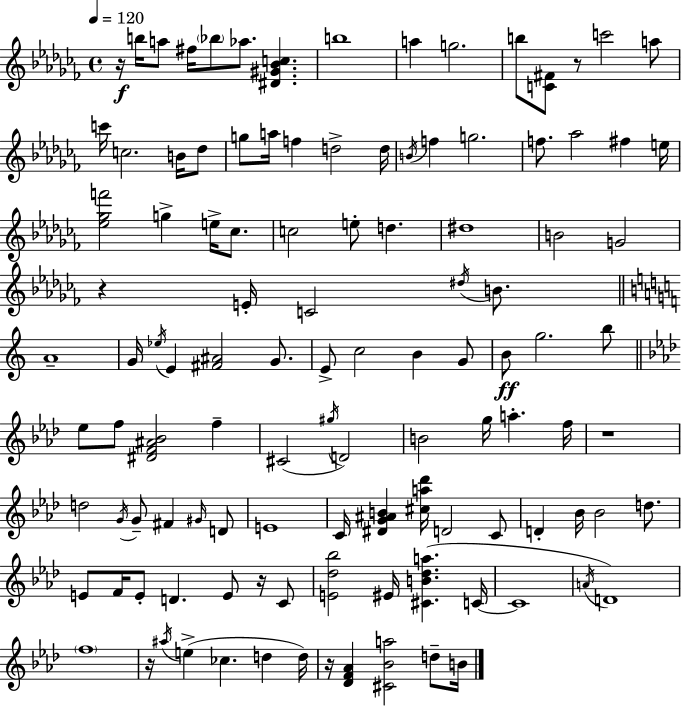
X:1
T:
M:C
L:1/8
Q:1/4=120
K:Abm
!f!z/2 =b/2 =a ^f/2 _b _a3/2 [^D^G_B=c]3 | =b8 | =a2 =g6 | =b [=C^F] z =c'4 =a |
=c'/2 =c6 =B/2 d | =g =a/2 =f2 !accent!=d4 =d/2 | {/=B/2} =f2 =g6 | =f3/2 a4 ^f2 =e/2 |
[eg=f']4 !accent!=g2 !accent!=e/2 c3/2 | =c4 .=e =d3 | ^d8 | =B4 =G4 |
z2 .=E/2 =C4 {/^d/2} =B3/2 ||
K:Am
!tenuto!A8 | G/2 {/_e/2} =E2 [^F^A]4 G3/2 | !accent!E c4 B2 G | !ff!B g6 b ||
K:Ab
e f [^DF^AB]4 !tenuto!f2 | (^C4 {/^g/2} =D4) | =B4 g/2 .=a3 f/2 | z8 |
=d4 {/G/2} !tenuto!G ^F2 {^G/2} =D | =E8 | C/2 [^DG^A=B]2 [^c=a_d']/2 =D4 =C | .=D2 B/2 B4 =d3/2 |
=E F/2 .=E =D3 =E z/2 C | [=Edb]4 ^E/2 ([^C=Bd=a]3 =C/2- | C8 | {/=A/2} =D8) |
f8 | z/2 {/^a/2} (!accent!=e2 _c3 =d2 =d/2) | z/2 [DFA]2 [^CB=a]4 !tenuto!=d =B/2 |]